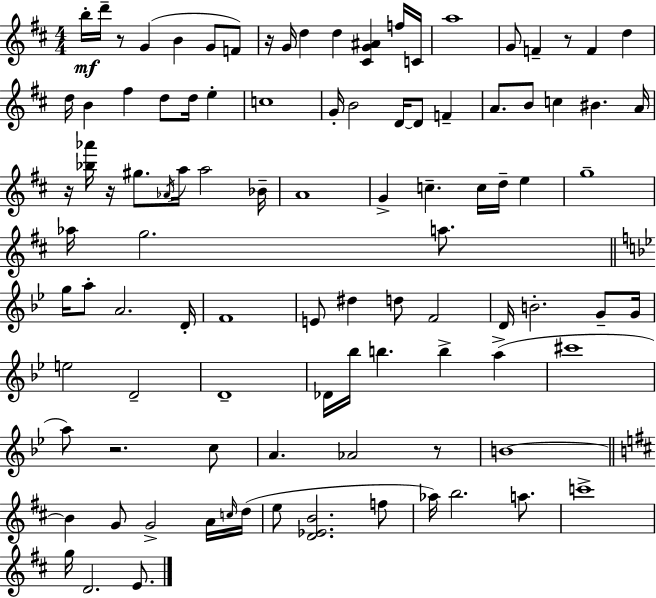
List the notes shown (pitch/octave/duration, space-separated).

B5/s D6/s R/e G4/q B4/q G4/e F4/e R/s G4/s D5/q D5/q [C#4,G4,A#4]/q F5/s C4/s A5/w G4/e F4/q R/e F4/q D5/q D5/s B4/q F#5/q D5/e D5/s E5/q C5/w G4/s B4/h D4/s D4/e F4/q A4/e. B4/e C5/q B#4/q. A4/s R/s [Bb5,Ab6]/s R/s G#5/e. {Ab4/s} A5/s A5/h Bb4/s A4/w G4/q C5/q. C5/s D5/s E5/q G5/w Ab5/s G5/h. A5/e. G5/s A5/e A4/h. D4/s F4/w E4/e D#5/q D5/e F4/h D4/s B4/h. G4/e G4/s E5/h D4/h D4/w Db4/s Bb5/s B5/q. B5/q A5/q C#6/w A5/e R/h. C5/e A4/q. Ab4/h R/e B4/w B4/q G4/e G4/h A4/s {C5/s} D5/s E5/e [D4,Eb4,B4]/h. F5/e Ab5/s B5/h. A5/e. C6/w G5/s D4/h. E4/e.